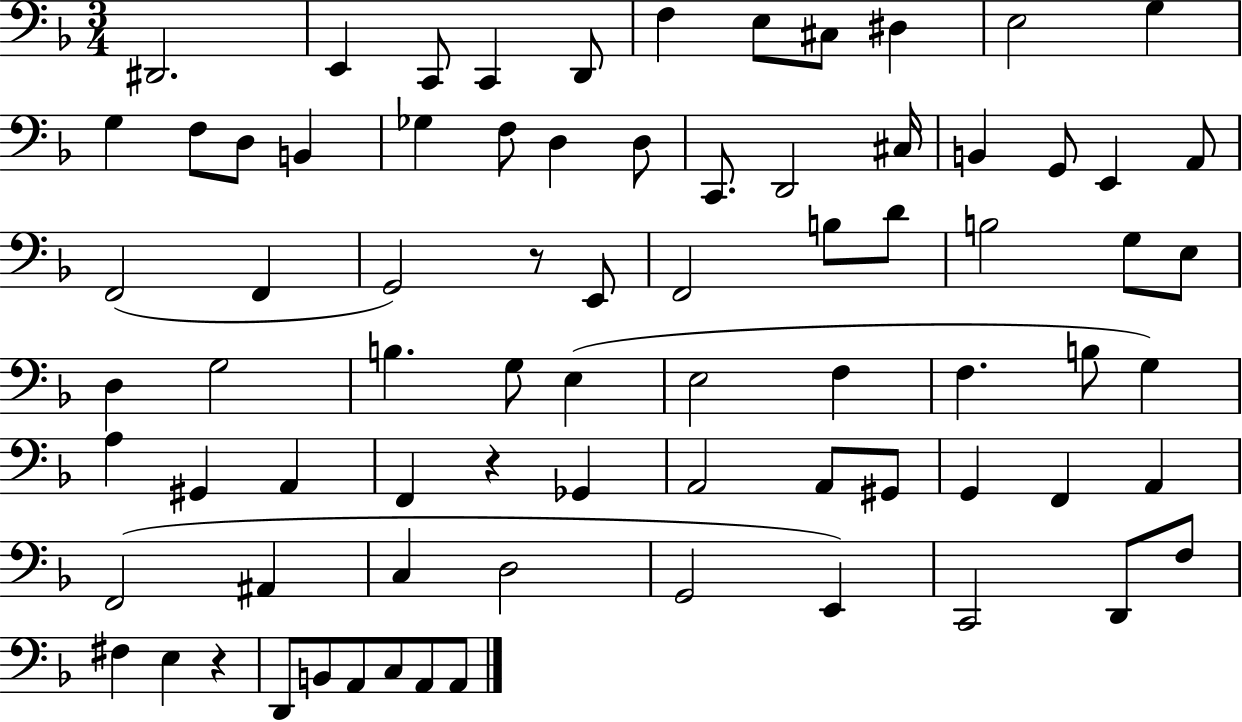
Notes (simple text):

D#2/h. E2/q C2/e C2/q D2/e F3/q E3/e C#3/e D#3/q E3/h G3/q G3/q F3/e D3/e B2/q Gb3/q F3/e D3/q D3/e C2/e. D2/h C#3/s B2/q G2/e E2/q A2/e F2/h F2/q G2/h R/e E2/e F2/h B3/e D4/e B3/h G3/e E3/e D3/q G3/h B3/q. G3/e E3/q E3/h F3/q F3/q. B3/e G3/q A3/q G#2/q A2/q F2/q R/q Gb2/q A2/h A2/e G#2/e G2/q F2/q A2/q F2/h A#2/q C3/q D3/h G2/h E2/q C2/h D2/e F3/e F#3/q E3/q R/q D2/e B2/e A2/e C3/e A2/e A2/e